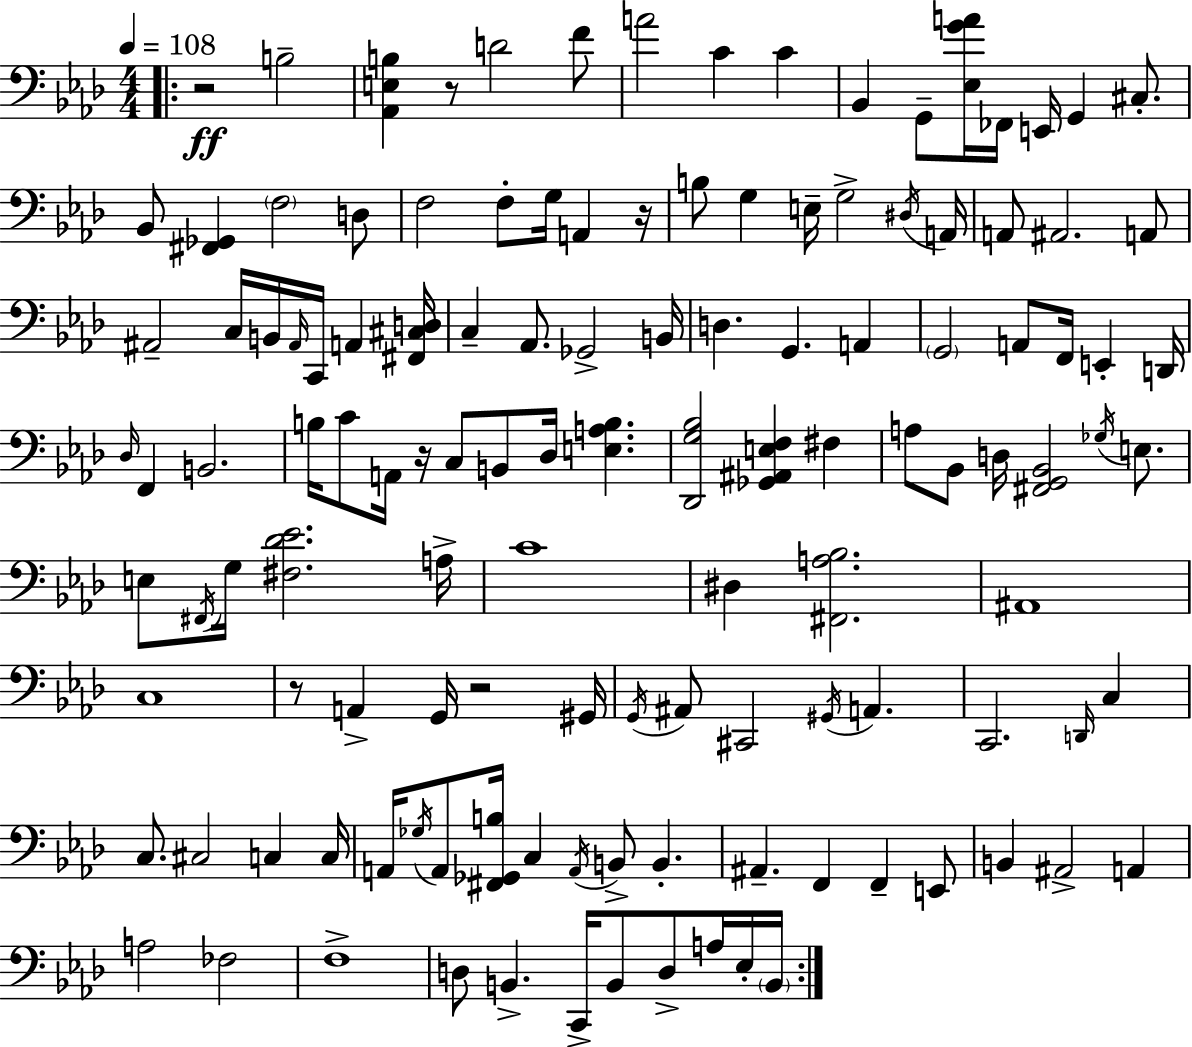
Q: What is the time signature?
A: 4/4